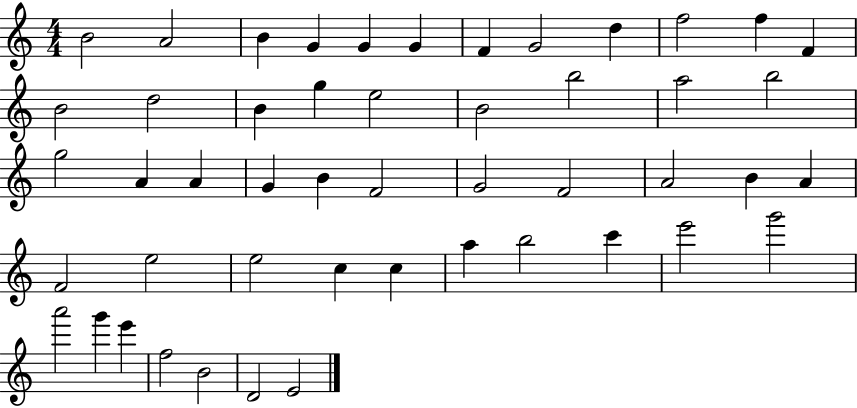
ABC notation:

X:1
T:
M:4/4
L:1/8
K:C
B4 A4 | B2 G2 G2 G2 | F2 G4 d2 | f4 f2 F2 |
B4 d4 | B2 g2 e4 | B4 b4 | a4 b4 |
g4 A2 A2 | G2 B2 F4 | G4 F4 | A4 B2 A2 |
F4 e4 | e4 c2 c2 | a2 b4 c'2 | e'4 g'4 |
a'4 g'2 e'2 | f4 B4 | D4 E4 |]